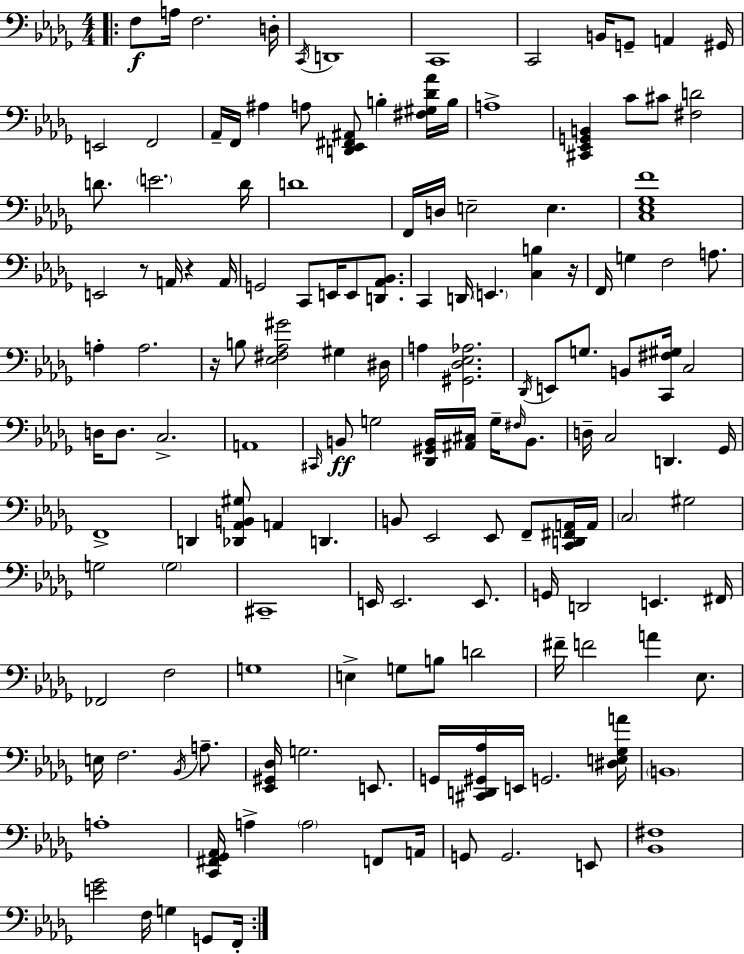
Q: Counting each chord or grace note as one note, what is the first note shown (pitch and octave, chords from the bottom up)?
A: F3